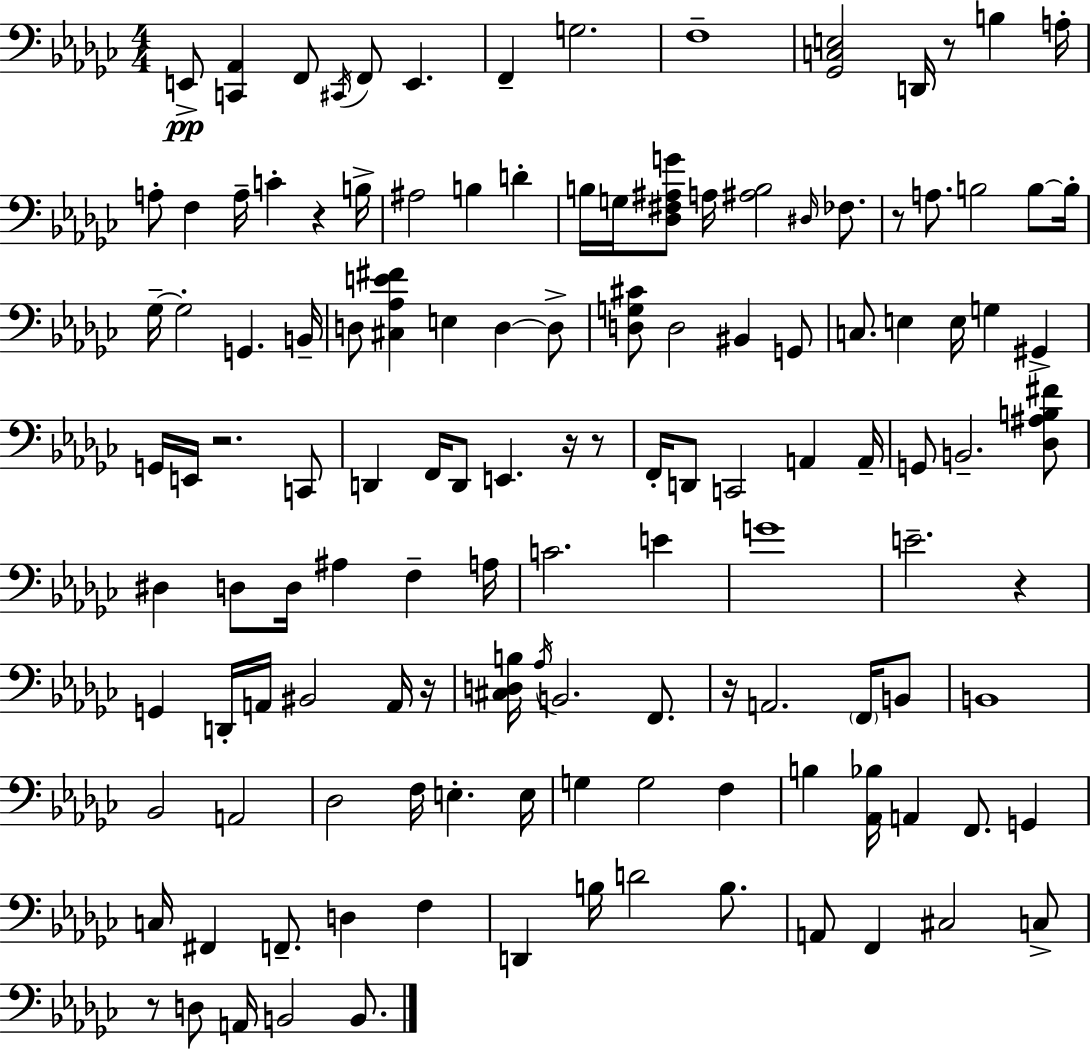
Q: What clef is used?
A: bass